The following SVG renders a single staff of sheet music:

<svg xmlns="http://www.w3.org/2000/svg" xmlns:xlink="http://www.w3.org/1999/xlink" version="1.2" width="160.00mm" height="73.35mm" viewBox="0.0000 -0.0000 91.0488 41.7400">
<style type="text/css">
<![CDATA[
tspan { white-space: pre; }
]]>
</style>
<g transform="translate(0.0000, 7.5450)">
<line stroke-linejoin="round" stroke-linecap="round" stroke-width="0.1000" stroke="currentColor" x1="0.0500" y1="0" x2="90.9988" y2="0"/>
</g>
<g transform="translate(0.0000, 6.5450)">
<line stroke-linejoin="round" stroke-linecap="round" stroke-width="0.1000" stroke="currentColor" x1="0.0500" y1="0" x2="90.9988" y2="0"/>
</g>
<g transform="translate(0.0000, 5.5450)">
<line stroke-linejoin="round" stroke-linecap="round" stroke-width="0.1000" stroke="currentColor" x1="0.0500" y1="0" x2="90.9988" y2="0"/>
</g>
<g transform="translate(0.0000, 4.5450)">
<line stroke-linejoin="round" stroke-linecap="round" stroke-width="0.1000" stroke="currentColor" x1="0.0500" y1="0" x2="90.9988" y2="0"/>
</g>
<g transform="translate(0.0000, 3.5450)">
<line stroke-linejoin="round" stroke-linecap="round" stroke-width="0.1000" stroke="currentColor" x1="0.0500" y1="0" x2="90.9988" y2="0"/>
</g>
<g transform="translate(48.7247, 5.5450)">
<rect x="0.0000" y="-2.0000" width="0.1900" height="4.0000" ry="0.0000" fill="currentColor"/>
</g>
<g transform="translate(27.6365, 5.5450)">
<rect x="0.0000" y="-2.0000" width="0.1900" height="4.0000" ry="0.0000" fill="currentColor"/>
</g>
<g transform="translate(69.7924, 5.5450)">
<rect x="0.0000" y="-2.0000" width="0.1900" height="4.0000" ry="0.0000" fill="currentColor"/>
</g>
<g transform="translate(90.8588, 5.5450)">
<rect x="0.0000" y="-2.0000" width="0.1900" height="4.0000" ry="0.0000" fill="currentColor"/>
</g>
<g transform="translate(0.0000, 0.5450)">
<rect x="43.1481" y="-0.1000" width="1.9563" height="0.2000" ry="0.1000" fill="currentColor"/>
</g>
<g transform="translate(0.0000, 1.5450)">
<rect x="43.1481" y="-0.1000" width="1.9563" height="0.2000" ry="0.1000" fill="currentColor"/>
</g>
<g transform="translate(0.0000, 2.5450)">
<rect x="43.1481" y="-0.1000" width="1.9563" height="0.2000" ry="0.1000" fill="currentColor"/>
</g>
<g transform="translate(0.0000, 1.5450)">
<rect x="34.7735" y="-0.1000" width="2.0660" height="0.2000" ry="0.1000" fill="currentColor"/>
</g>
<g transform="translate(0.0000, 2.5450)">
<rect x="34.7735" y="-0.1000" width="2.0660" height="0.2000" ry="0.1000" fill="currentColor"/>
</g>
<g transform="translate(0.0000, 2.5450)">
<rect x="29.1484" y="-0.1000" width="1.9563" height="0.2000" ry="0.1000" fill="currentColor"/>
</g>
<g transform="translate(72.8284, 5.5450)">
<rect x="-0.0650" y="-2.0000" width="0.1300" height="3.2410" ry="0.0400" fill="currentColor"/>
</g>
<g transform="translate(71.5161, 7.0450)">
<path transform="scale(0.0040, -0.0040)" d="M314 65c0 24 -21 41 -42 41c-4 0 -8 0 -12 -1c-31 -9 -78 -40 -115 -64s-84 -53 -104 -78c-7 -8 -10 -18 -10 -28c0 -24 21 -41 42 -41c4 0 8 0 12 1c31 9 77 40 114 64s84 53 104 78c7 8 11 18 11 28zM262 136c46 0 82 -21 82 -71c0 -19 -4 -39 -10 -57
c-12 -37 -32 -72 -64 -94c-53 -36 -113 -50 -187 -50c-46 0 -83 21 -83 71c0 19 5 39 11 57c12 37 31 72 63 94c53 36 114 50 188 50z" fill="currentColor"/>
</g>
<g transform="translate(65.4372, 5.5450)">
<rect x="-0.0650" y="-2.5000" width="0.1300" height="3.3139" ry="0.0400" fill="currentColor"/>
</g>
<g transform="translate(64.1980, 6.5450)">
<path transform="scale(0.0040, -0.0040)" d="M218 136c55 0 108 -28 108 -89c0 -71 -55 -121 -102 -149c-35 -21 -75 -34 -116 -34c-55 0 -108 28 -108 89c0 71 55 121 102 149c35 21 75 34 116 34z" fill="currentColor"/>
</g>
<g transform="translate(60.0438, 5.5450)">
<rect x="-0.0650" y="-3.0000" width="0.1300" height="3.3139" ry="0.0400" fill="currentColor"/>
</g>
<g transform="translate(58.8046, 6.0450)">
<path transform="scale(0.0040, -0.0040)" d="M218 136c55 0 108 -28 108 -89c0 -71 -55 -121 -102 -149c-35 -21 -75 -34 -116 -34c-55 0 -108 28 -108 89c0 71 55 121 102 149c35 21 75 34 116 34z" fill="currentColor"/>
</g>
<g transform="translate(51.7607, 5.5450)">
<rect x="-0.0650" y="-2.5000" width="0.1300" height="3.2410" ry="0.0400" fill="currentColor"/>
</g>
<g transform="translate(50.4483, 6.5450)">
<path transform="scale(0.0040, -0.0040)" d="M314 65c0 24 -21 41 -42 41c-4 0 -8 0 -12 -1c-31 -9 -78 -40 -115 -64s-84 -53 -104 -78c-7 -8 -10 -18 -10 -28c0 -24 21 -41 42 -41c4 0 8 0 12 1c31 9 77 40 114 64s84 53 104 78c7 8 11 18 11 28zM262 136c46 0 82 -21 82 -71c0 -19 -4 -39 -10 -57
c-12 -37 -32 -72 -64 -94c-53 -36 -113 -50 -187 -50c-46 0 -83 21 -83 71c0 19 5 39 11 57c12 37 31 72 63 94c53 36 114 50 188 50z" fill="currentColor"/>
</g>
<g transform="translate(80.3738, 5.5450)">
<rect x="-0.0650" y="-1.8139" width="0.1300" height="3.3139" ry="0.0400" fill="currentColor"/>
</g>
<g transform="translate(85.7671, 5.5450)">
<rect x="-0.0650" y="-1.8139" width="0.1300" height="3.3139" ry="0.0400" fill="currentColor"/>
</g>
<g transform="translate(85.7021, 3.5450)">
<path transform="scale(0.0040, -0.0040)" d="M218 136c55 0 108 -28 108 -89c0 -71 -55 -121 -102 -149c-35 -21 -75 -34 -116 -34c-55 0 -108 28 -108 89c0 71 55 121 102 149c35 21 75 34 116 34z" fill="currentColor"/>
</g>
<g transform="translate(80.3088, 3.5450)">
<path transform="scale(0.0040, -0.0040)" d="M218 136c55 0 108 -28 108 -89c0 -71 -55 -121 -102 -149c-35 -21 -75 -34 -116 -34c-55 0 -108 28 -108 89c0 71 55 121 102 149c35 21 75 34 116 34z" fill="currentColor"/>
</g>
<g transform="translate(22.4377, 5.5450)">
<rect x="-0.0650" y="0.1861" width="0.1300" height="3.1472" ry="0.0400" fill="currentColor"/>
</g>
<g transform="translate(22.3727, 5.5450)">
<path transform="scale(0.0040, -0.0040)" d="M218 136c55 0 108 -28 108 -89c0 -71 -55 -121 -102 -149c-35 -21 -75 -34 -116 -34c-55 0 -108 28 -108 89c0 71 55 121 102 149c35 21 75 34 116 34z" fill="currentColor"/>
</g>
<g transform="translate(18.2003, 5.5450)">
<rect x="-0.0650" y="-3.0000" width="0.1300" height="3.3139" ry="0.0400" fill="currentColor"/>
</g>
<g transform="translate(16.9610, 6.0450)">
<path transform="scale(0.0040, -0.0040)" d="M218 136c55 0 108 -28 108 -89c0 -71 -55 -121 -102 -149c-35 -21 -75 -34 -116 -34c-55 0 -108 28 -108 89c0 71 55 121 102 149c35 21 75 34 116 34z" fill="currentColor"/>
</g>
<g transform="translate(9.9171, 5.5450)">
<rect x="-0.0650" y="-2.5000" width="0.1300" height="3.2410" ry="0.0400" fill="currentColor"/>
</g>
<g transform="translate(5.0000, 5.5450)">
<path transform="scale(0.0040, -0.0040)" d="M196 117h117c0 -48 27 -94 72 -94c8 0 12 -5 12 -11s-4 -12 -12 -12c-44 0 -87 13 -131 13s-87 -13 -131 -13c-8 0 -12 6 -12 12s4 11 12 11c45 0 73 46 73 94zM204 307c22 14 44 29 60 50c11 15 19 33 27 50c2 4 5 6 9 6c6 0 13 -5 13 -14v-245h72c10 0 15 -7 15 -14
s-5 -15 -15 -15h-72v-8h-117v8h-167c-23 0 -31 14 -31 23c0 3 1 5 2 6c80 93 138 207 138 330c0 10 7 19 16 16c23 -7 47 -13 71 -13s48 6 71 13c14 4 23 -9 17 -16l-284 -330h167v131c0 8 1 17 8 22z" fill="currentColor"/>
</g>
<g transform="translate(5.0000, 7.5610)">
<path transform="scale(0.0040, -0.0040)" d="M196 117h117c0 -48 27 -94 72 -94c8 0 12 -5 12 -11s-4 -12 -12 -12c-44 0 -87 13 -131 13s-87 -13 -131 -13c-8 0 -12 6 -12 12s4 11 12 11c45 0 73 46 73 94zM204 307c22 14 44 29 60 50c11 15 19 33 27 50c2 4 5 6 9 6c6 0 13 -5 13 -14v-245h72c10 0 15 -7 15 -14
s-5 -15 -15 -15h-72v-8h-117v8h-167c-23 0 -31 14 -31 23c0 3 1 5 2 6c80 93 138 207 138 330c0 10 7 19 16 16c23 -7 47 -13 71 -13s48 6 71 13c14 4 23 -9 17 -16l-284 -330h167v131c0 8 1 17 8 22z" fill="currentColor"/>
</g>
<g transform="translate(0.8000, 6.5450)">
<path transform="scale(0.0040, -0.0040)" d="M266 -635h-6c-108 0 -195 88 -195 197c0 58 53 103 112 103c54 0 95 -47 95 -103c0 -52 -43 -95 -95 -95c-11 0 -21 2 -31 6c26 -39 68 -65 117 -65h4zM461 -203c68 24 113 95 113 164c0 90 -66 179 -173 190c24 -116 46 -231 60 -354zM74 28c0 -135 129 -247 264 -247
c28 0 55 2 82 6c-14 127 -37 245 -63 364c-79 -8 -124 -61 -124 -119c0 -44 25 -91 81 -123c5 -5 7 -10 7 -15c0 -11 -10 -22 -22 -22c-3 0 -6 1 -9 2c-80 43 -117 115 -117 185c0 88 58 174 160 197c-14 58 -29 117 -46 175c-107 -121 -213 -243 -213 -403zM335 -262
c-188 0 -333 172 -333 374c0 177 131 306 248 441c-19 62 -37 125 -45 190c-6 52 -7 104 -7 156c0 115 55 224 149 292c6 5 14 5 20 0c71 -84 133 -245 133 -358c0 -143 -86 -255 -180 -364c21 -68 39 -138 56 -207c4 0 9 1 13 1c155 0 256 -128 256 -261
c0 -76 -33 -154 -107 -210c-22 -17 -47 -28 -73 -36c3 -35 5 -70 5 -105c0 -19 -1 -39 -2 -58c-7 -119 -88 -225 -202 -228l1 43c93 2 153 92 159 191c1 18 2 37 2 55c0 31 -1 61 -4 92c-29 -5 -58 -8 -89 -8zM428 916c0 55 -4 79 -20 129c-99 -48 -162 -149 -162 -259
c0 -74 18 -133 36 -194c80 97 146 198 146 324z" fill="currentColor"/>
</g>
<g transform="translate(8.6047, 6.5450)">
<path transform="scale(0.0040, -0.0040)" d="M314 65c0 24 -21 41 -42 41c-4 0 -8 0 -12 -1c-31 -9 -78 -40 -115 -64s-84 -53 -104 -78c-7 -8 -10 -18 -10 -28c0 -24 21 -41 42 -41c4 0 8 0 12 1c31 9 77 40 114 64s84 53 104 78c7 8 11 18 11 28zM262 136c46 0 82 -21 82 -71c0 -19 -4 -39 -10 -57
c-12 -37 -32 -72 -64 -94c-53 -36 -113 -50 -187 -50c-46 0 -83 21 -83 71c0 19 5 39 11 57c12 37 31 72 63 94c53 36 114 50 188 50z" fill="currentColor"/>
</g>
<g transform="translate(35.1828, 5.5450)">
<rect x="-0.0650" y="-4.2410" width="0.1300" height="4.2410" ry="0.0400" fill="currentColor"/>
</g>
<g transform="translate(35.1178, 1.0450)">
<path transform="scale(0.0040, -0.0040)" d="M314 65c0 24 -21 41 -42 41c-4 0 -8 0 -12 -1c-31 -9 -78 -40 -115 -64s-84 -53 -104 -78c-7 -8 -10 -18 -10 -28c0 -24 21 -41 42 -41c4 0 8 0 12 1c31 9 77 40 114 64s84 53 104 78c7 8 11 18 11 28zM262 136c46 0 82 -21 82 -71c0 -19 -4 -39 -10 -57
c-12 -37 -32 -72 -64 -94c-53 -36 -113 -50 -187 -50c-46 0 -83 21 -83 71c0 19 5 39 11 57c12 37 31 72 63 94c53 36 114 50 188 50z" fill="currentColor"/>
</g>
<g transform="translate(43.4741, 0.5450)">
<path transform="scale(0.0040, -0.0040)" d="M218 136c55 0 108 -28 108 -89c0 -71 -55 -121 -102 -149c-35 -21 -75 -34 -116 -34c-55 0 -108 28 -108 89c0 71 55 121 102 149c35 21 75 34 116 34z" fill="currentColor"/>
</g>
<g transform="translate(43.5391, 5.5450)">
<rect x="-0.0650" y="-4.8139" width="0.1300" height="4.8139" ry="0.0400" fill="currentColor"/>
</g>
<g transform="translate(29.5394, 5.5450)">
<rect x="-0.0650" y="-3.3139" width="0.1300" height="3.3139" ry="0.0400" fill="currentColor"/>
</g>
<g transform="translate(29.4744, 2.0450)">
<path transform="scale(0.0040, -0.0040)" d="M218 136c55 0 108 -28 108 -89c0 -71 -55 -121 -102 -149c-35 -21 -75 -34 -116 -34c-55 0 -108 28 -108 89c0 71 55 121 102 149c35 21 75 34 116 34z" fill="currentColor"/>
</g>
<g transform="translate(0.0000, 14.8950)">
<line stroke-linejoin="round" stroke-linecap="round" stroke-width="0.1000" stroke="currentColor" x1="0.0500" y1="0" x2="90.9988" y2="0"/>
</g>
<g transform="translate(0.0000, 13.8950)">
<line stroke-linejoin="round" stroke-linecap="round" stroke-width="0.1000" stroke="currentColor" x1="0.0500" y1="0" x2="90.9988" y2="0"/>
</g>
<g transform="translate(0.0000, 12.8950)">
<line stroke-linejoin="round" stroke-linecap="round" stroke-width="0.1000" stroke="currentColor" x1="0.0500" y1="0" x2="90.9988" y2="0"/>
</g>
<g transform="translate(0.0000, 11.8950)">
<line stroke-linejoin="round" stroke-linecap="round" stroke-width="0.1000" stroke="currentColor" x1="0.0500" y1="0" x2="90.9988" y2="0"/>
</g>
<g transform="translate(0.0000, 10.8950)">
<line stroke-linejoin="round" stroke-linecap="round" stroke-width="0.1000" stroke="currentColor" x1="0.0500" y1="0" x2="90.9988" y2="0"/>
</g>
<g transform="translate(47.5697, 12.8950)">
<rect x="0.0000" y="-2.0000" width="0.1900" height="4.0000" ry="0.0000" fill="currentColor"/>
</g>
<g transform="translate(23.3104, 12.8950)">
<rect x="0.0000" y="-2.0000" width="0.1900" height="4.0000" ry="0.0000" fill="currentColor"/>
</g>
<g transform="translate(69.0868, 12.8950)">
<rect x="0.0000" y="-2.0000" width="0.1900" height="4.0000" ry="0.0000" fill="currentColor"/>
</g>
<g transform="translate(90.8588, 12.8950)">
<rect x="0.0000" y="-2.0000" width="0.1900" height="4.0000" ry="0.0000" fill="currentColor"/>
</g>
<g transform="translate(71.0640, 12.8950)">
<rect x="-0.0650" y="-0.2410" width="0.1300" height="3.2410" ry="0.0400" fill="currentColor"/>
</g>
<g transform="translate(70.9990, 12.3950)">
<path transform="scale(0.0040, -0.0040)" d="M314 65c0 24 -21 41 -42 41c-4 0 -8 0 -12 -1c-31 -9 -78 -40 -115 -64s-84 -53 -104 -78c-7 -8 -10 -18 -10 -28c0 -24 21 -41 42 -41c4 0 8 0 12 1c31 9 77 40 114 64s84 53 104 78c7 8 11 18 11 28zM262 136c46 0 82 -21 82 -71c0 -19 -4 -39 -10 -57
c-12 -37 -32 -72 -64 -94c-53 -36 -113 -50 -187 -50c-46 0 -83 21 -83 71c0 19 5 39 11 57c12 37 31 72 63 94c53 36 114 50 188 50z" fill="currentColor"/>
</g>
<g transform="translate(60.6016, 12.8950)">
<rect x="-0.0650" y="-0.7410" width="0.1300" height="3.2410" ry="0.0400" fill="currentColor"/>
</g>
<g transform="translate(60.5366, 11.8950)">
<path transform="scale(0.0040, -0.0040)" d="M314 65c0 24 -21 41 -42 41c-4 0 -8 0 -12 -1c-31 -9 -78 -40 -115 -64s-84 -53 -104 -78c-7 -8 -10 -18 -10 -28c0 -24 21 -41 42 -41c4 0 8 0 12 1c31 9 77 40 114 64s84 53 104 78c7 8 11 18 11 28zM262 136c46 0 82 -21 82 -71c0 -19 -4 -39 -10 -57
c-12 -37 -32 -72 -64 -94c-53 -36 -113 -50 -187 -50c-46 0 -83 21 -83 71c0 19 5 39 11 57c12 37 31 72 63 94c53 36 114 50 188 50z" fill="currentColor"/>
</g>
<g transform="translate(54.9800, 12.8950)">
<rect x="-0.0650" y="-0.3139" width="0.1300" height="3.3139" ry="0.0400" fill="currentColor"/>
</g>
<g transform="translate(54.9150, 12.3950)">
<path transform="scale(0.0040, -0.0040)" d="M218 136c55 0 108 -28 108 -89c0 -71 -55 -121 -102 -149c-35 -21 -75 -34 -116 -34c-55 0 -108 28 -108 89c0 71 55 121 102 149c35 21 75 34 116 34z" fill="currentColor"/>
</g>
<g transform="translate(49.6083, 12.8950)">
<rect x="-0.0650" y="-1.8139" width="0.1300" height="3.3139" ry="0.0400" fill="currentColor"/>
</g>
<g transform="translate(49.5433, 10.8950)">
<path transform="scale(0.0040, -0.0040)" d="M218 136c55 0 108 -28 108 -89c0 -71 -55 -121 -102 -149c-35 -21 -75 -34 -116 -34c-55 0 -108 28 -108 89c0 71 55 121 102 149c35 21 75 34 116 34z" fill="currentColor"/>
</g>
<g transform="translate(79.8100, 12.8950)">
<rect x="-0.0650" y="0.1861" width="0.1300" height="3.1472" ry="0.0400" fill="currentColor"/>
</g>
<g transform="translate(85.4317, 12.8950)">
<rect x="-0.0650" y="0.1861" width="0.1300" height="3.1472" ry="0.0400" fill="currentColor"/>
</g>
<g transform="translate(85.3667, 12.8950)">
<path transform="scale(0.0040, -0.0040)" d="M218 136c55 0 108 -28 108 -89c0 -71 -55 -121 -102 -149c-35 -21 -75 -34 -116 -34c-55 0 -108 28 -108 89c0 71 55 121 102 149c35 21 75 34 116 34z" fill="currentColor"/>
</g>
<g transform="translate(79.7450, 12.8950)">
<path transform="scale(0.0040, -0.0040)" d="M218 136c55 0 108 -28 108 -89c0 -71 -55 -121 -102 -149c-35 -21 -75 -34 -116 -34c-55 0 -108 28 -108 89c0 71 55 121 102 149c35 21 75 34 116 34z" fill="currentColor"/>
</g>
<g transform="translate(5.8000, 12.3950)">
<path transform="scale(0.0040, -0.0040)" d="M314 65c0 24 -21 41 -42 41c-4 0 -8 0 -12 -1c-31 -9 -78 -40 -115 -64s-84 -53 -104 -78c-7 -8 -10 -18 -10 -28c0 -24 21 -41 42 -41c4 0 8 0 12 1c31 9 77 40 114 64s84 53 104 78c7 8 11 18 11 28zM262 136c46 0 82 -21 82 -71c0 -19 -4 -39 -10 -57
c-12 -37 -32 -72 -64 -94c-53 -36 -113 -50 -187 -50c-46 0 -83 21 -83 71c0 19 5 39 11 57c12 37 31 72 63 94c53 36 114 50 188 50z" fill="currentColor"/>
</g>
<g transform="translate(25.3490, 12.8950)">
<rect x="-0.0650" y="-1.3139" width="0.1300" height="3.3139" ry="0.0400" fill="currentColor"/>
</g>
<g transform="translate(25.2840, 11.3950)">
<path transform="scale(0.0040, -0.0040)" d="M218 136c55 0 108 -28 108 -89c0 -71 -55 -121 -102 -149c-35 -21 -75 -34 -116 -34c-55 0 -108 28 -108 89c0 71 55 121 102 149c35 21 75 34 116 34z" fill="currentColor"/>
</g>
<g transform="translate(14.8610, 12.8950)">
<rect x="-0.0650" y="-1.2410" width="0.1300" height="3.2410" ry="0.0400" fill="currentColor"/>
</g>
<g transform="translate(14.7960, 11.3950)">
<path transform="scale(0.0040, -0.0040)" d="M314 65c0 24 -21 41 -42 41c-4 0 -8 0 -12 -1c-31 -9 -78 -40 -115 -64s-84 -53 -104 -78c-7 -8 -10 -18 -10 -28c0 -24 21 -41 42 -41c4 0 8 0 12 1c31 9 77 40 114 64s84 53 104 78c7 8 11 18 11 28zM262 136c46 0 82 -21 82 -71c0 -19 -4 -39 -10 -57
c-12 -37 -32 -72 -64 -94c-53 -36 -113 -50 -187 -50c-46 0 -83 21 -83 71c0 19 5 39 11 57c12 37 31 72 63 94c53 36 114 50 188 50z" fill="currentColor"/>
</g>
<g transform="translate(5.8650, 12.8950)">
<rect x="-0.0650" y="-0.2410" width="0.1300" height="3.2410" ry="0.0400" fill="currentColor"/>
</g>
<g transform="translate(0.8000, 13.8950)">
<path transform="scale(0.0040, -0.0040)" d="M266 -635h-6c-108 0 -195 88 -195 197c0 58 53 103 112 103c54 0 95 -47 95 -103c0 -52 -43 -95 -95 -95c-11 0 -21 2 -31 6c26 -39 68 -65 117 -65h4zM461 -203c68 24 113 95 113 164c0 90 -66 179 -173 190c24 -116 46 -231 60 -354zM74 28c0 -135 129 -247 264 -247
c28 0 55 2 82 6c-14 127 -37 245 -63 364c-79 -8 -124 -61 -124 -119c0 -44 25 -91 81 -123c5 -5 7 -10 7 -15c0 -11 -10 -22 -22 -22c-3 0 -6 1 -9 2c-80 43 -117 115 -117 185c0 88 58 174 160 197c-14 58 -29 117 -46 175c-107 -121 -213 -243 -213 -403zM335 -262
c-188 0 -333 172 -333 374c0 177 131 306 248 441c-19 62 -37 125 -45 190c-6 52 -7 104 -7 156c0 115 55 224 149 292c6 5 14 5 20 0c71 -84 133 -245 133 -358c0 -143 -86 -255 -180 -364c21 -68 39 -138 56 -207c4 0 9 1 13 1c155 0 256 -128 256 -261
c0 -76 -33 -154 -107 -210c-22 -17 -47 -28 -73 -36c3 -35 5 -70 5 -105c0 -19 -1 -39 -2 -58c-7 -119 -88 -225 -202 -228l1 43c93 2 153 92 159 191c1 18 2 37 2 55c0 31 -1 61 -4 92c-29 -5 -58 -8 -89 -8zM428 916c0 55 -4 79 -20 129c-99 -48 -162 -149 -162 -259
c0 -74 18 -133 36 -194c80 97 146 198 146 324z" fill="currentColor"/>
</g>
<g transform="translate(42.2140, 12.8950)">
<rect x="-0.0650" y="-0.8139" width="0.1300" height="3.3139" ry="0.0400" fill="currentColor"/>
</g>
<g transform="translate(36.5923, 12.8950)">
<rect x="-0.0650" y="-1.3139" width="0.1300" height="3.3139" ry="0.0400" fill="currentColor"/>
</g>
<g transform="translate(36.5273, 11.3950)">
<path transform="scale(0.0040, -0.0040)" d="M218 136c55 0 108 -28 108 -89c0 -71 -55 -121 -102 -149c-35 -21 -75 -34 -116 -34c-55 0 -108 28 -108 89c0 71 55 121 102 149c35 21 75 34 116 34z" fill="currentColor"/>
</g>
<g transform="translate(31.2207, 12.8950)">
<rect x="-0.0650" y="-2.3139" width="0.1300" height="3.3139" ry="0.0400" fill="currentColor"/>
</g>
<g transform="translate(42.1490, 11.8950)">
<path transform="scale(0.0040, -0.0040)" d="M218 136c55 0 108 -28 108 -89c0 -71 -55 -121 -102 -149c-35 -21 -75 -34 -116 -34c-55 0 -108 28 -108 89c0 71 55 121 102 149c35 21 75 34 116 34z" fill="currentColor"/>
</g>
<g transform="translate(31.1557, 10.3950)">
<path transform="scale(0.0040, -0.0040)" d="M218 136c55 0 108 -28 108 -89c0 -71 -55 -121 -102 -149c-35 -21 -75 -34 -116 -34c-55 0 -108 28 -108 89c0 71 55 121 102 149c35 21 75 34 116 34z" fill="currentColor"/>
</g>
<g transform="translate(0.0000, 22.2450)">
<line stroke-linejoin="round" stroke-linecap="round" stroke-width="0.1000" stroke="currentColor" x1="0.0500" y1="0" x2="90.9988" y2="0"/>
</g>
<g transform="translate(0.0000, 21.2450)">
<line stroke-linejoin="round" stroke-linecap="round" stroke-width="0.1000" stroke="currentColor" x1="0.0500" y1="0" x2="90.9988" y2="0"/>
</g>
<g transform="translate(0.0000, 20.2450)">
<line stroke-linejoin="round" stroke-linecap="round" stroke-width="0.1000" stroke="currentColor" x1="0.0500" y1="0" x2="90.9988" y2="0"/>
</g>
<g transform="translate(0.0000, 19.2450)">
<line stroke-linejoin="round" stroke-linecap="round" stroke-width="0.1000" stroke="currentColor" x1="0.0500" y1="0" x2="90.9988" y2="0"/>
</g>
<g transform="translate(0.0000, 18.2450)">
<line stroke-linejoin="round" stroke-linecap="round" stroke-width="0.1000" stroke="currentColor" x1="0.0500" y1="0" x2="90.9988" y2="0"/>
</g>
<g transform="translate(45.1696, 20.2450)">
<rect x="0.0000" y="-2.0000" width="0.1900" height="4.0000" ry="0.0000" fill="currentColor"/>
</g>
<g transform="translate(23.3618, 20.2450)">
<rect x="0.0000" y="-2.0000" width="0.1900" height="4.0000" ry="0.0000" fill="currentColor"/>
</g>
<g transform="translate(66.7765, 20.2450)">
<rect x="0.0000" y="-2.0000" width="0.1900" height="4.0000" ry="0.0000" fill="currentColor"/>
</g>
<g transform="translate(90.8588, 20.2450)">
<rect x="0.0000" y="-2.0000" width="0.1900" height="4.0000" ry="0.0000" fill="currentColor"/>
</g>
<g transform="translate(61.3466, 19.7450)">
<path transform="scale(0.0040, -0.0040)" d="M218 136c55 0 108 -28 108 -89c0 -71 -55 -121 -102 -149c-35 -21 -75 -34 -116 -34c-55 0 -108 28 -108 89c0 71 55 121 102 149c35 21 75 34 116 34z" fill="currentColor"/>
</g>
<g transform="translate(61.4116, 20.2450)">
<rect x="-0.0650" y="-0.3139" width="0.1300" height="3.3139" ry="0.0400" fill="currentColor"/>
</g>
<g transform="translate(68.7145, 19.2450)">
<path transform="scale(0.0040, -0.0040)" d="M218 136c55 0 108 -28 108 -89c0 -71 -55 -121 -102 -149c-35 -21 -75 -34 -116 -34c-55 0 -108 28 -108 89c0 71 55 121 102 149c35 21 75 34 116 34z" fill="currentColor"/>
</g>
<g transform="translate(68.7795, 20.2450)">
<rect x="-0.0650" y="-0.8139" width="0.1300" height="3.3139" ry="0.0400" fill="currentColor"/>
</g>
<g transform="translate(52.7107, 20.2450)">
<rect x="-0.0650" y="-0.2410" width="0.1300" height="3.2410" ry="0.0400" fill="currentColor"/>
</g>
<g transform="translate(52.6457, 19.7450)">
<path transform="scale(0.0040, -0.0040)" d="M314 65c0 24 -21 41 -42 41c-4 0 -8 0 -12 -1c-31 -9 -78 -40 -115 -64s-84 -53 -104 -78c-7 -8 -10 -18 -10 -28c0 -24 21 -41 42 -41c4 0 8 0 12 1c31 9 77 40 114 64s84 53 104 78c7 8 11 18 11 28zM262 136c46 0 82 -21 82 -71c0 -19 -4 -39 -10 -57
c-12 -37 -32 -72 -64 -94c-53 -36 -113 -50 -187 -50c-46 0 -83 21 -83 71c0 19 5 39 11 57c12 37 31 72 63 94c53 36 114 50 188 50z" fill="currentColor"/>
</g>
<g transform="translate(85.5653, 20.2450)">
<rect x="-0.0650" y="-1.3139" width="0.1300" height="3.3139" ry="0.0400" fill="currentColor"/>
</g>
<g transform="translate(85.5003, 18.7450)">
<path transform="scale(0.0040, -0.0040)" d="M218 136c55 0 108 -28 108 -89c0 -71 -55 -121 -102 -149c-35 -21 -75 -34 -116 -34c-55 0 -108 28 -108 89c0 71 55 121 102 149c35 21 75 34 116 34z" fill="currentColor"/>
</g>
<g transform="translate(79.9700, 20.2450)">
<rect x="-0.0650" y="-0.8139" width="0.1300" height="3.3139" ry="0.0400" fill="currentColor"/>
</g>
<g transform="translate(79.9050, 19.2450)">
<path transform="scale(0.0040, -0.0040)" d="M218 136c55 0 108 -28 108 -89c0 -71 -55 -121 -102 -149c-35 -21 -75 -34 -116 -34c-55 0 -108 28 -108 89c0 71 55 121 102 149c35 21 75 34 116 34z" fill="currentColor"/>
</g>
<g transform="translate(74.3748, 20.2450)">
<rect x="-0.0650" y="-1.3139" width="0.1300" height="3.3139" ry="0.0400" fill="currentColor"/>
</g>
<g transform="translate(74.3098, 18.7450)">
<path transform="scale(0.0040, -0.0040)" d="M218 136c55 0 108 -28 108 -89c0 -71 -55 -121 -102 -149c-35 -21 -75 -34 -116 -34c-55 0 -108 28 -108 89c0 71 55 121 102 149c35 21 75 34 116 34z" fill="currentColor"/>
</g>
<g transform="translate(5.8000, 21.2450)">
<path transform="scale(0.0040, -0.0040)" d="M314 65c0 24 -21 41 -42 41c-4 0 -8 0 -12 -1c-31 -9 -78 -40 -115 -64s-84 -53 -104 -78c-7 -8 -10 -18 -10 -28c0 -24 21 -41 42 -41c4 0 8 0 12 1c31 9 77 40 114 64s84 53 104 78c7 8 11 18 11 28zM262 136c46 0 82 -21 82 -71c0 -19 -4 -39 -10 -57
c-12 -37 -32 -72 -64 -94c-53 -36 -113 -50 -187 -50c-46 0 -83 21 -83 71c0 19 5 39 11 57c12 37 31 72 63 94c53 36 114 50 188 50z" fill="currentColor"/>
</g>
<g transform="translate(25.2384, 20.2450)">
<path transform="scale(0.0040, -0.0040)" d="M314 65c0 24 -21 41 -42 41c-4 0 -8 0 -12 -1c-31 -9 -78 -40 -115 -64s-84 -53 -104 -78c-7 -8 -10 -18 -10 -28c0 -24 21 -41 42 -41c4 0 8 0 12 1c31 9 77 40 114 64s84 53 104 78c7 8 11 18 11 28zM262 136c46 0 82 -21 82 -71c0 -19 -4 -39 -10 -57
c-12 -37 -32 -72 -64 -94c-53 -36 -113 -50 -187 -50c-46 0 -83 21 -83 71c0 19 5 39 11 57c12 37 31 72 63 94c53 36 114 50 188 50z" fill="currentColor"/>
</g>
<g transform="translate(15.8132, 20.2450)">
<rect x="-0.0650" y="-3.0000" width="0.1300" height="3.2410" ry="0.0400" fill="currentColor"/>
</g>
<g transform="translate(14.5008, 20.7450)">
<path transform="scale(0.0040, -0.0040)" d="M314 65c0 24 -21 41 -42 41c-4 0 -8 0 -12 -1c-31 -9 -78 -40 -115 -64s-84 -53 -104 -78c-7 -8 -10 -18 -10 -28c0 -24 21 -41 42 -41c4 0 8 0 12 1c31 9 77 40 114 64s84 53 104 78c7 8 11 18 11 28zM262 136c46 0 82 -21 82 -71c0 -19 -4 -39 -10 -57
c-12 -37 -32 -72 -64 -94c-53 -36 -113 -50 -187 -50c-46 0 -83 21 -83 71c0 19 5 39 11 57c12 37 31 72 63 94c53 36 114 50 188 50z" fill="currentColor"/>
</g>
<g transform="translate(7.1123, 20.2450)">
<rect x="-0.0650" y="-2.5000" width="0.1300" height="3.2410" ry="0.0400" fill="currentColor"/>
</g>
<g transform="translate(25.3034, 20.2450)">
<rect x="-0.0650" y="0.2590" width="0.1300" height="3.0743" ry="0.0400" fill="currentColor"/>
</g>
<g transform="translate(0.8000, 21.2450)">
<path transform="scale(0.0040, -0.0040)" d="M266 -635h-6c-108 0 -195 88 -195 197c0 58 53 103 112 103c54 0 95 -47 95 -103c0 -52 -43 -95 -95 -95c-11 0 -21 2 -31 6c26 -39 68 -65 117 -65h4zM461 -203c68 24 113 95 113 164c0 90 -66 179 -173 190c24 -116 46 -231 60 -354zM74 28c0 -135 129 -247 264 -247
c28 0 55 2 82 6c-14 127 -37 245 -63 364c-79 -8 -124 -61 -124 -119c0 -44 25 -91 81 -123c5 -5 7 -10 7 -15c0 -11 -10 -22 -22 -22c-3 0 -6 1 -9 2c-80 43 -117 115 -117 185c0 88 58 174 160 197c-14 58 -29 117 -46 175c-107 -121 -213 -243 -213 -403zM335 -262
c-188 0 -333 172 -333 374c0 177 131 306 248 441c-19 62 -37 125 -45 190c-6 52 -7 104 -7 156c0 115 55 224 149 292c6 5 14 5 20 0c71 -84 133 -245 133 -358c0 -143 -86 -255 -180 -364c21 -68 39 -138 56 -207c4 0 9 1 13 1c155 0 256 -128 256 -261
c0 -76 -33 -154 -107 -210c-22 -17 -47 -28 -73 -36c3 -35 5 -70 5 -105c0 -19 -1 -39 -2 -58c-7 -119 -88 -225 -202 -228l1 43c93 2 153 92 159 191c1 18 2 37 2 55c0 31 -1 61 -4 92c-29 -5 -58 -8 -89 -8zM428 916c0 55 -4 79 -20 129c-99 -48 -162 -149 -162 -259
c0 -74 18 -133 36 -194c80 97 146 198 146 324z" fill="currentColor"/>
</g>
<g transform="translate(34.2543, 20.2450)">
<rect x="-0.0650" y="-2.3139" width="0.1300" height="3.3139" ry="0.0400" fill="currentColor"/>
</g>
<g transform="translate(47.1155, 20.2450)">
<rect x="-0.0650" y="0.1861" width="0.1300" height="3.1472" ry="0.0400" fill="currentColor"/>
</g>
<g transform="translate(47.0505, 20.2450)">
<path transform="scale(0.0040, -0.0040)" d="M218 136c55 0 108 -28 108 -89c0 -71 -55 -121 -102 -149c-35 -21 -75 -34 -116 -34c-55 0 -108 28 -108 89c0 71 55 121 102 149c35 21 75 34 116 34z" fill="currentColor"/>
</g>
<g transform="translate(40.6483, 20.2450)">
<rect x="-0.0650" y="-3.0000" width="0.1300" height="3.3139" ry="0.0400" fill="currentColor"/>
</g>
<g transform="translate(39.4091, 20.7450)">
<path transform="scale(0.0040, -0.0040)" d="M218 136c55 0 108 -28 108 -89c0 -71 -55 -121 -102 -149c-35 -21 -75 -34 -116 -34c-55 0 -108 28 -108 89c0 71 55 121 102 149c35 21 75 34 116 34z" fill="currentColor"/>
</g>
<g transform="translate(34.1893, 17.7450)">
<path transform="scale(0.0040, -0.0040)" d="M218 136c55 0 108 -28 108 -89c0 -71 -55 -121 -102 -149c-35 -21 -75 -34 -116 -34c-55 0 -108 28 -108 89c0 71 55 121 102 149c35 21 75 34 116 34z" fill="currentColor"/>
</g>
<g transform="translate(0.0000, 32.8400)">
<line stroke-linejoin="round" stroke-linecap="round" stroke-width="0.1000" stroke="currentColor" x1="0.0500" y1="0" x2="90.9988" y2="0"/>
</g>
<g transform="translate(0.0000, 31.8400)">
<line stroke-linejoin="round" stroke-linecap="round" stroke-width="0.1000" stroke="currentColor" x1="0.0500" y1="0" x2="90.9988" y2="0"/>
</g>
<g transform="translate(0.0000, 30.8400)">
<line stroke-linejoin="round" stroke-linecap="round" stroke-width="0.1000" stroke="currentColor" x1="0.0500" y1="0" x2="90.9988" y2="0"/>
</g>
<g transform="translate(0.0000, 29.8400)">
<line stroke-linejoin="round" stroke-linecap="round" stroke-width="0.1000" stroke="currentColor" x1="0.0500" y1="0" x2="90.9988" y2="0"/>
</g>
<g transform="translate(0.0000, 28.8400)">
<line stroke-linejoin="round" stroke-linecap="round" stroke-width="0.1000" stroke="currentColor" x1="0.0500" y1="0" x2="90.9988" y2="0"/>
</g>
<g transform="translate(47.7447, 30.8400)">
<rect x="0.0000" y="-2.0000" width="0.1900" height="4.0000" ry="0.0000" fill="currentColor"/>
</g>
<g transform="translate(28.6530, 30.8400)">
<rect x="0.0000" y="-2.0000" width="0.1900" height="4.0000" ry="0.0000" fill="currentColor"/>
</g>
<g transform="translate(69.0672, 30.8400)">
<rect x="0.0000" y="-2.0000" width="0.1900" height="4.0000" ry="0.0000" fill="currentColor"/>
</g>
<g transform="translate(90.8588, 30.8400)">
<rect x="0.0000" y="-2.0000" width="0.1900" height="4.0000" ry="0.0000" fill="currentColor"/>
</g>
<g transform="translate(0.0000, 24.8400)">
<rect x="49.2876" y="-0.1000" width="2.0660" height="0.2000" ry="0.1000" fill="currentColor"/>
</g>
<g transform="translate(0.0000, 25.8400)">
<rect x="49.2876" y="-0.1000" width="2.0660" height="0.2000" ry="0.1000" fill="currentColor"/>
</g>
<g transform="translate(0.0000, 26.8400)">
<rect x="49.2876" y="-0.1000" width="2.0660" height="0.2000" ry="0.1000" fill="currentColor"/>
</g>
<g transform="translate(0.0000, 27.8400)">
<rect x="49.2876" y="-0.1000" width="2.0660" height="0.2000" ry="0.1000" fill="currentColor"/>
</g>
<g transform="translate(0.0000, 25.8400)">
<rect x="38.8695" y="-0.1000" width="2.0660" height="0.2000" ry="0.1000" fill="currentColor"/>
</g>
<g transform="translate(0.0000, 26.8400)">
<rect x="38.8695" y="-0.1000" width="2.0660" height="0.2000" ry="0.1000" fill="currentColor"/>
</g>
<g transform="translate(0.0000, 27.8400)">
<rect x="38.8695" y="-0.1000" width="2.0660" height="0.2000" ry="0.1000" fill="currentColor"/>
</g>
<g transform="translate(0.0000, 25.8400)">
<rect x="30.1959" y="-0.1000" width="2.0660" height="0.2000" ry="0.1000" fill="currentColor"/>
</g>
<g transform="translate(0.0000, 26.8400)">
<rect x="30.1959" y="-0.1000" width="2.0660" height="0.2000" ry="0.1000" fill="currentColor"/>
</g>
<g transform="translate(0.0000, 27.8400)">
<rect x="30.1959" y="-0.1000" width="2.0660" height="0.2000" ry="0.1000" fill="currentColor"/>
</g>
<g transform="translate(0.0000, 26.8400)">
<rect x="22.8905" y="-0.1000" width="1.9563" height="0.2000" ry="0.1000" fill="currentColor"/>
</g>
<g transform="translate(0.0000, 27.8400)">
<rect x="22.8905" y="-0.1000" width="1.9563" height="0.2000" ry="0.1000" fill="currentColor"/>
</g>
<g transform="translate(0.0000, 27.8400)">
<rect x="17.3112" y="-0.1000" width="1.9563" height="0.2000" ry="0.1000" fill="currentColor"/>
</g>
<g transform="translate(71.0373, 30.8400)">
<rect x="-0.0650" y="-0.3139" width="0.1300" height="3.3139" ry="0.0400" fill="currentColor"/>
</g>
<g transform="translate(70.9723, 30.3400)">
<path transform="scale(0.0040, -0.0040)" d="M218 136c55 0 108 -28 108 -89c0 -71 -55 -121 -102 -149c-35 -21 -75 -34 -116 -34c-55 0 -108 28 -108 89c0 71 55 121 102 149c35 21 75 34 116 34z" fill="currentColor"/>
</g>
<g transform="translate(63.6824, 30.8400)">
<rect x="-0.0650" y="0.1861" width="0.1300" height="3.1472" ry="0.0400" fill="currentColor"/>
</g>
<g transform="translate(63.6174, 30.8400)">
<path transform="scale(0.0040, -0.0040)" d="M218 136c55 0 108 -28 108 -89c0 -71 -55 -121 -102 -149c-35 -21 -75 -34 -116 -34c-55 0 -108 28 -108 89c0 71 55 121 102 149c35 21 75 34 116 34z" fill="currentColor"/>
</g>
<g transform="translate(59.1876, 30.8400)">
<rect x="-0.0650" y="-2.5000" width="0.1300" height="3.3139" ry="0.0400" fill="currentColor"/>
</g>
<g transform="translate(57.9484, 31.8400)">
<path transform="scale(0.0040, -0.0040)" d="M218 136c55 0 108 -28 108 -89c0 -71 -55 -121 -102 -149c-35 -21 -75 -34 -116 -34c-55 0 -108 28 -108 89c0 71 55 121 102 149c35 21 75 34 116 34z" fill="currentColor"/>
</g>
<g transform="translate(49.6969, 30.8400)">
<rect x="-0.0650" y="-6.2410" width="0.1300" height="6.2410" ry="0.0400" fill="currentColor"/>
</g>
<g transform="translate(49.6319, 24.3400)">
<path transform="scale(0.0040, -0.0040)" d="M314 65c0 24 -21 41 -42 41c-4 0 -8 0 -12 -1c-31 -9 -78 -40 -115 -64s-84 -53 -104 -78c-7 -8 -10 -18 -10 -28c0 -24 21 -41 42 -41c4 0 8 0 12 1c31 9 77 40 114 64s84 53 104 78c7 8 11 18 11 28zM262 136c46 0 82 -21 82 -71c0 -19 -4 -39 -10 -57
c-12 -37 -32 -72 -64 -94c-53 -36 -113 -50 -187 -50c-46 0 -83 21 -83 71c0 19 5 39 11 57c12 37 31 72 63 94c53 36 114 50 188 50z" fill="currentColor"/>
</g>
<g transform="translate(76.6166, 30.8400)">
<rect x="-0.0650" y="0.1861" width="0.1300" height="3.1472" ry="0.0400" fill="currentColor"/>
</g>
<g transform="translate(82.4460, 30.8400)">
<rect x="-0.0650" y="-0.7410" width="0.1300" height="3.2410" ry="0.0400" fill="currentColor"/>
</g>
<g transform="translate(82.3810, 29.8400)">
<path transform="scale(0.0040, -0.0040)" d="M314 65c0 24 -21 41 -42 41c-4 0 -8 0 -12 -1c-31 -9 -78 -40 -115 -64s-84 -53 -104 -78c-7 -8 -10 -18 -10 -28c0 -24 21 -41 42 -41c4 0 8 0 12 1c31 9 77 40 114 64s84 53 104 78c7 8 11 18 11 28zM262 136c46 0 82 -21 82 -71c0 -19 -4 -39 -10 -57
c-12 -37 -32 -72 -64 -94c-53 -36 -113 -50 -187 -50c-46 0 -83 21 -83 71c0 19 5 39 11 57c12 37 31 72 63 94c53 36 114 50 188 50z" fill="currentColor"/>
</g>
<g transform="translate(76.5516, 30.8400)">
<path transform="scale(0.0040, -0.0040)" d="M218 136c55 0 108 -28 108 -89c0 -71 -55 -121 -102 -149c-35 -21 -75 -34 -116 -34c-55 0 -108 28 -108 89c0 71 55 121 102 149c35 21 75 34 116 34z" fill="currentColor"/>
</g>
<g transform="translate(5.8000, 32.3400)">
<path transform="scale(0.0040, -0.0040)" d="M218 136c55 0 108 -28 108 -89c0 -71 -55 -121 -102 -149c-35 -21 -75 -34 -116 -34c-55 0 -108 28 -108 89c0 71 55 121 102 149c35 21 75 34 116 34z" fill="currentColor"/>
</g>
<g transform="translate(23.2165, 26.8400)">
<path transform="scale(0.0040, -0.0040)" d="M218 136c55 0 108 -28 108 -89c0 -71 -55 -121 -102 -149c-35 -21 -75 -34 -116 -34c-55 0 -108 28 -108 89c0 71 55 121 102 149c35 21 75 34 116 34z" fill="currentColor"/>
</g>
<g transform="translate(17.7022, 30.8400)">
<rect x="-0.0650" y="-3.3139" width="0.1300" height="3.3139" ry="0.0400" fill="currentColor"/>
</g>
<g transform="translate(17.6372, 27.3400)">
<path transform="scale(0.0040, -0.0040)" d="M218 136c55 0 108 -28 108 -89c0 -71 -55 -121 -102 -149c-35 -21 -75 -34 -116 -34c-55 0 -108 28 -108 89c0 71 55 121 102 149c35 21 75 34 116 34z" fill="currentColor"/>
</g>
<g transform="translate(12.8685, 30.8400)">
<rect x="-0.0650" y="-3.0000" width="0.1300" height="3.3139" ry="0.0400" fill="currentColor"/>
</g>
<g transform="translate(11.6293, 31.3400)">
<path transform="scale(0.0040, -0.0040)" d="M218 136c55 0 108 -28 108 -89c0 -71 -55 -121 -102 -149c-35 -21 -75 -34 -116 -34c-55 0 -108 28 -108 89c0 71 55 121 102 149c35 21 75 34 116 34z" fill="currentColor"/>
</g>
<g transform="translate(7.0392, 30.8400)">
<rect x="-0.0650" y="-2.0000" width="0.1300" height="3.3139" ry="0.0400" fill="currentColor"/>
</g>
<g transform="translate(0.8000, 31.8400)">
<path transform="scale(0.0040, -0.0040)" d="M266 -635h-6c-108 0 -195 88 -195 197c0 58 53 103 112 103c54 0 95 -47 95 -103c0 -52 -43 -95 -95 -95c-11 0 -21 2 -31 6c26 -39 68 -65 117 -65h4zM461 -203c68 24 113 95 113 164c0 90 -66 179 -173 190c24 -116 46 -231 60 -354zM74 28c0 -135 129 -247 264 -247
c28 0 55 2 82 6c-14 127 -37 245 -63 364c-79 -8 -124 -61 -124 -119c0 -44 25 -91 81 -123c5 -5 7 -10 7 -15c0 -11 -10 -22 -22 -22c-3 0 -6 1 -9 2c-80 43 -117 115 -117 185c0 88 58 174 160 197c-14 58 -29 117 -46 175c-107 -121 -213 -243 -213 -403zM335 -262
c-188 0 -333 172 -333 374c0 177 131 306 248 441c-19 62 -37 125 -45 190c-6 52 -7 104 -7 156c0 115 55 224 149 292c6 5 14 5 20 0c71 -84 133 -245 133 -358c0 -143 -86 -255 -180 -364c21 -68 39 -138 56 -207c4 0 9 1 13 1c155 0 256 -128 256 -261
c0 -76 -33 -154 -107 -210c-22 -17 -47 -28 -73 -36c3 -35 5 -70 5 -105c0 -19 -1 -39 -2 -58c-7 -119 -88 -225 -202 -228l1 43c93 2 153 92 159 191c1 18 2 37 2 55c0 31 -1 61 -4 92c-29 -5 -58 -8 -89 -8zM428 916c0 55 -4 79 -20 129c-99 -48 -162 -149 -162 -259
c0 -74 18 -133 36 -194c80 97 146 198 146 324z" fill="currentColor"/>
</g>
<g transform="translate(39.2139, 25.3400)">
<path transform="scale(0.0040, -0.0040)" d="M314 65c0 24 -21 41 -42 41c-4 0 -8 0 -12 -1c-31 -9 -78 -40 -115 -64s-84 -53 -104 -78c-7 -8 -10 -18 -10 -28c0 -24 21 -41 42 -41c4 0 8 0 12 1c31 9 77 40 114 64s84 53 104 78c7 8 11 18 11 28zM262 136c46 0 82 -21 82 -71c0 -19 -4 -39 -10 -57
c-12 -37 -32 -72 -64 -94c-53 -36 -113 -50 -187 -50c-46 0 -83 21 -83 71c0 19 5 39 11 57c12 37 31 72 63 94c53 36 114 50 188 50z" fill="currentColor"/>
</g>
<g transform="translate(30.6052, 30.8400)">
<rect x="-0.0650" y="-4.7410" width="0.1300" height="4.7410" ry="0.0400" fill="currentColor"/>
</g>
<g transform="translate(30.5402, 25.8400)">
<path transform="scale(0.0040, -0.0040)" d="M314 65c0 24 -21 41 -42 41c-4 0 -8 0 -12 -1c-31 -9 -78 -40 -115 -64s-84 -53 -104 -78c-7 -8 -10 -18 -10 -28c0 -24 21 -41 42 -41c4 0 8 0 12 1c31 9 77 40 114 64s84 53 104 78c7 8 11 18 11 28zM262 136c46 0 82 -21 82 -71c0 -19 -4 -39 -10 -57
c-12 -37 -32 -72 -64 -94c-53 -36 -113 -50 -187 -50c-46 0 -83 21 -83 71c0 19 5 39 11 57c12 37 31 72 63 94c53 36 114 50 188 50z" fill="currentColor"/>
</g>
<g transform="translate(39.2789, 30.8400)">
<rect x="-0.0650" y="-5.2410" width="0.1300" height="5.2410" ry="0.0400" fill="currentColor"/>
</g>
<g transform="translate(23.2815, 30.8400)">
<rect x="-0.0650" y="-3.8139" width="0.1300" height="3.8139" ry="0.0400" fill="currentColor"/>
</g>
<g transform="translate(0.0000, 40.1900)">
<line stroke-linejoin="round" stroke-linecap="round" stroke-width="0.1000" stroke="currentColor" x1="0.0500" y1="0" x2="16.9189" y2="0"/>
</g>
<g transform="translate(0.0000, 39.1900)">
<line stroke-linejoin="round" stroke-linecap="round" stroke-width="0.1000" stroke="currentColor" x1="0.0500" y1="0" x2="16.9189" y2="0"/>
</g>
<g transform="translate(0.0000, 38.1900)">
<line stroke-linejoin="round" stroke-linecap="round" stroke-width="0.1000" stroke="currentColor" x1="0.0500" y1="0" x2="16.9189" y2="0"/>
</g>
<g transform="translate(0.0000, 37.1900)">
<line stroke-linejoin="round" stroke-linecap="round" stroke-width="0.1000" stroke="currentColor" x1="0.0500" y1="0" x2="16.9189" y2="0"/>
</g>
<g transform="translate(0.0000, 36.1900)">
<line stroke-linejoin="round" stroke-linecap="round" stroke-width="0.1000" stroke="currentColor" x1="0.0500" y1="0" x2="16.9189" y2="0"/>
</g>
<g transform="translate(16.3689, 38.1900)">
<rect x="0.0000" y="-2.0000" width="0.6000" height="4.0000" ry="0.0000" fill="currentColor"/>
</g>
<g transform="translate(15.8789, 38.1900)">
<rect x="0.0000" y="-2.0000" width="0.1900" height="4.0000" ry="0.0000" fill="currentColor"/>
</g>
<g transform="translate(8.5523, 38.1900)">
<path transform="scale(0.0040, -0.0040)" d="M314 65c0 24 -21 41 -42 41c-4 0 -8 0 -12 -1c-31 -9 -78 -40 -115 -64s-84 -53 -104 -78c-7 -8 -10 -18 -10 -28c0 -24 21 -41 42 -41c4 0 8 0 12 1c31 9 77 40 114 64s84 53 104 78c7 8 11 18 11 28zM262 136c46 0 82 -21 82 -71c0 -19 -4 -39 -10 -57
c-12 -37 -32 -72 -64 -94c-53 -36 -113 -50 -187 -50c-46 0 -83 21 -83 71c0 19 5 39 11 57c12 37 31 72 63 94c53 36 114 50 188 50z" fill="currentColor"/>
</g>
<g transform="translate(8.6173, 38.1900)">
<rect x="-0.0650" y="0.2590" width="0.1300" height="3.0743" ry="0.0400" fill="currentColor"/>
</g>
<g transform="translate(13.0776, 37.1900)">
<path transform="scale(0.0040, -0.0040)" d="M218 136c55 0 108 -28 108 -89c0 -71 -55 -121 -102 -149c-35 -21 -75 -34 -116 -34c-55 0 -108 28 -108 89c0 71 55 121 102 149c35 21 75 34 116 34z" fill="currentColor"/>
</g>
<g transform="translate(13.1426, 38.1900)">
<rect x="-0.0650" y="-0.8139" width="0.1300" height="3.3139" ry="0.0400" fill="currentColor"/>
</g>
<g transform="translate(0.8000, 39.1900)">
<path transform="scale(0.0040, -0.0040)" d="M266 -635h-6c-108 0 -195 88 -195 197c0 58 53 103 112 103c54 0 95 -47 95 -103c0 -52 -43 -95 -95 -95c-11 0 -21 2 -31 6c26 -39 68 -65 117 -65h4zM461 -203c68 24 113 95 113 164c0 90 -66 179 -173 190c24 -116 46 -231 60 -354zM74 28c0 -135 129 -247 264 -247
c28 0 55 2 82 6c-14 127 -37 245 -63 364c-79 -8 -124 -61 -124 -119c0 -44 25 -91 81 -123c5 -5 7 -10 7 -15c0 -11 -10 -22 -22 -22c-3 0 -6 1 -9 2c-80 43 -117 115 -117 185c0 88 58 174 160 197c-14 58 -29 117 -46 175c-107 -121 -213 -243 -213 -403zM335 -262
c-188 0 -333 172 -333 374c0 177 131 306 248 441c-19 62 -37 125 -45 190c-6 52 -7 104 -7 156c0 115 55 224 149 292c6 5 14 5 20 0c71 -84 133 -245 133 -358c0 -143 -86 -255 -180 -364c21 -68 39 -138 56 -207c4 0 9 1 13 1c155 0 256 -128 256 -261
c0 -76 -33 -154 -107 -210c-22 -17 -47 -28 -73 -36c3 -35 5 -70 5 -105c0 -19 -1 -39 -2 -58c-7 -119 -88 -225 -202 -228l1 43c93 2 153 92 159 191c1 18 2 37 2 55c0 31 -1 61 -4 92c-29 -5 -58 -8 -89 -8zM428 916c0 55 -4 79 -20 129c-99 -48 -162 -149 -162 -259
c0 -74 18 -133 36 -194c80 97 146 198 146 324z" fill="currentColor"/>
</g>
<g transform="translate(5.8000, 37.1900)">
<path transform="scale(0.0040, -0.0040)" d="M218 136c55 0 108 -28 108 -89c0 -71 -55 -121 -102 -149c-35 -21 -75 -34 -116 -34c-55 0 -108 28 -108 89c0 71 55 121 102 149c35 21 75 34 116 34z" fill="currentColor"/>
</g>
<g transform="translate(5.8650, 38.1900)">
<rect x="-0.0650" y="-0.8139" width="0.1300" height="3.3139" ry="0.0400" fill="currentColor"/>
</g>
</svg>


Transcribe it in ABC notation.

X:1
T:
M:4/4
L:1/8
K:C
G4 A2 B2 | b2 d'4 e'2 | G4 A2 G2 | F4 f2 f2 |
c4 e4 | e2 g2 e2 d2 | f2 c2 d4 | c4 B2 B2 |
G4 A4 | B4 g2 A2 | B2 c4 c2 | d2 e2 d2 e2 |
F2 A2 b2 c'2 | e'4 f'4 | a'4 G2 B2 | c2 B2 d4 |
d2 B4 d2 |]